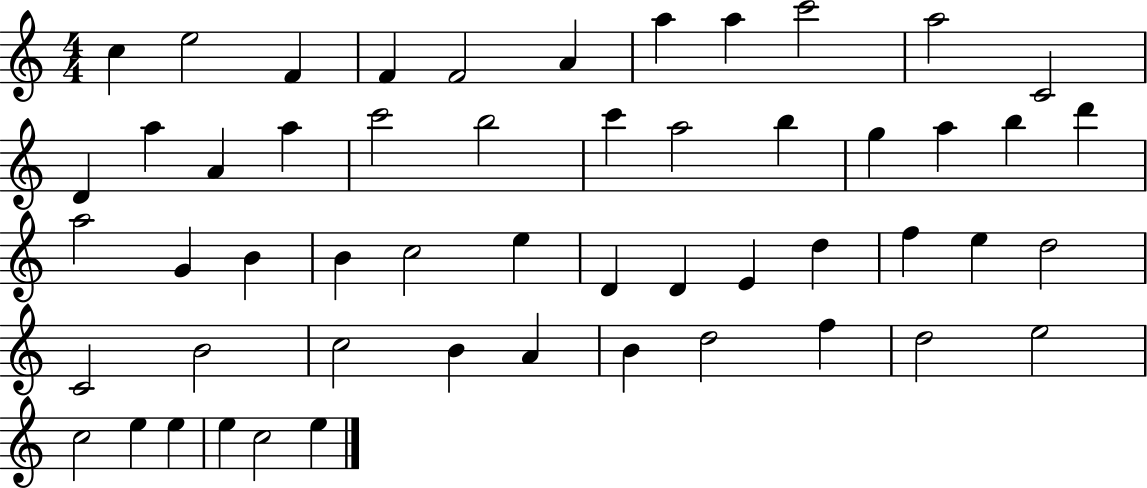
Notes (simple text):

C5/q E5/h F4/q F4/q F4/h A4/q A5/q A5/q C6/h A5/h C4/h D4/q A5/q A4/q A5/q C6/h B5/h C6/q A5/h B5/q G5/q A5/q B5/q D6/q A5/h G4/q B4/q B4/q C5/h E5/q D4/q D4/q E4/q D5/q F5/q E5/q D5/h C4/h B4/h C5/h B4/q A4/q B4/q D5/h F5/q D5/h E5/h C5/h E5/q E5/q E5/q C5/h E5/q